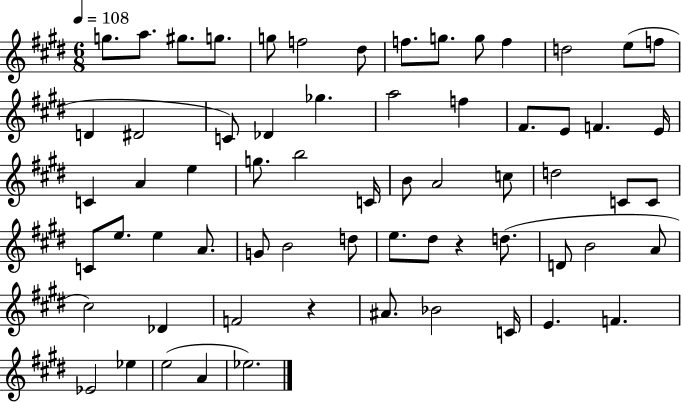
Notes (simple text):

G5/e. A5/e. G#5/e. G5/e. G5/e F5/h D#5/e F5/e. G5/e. G5/e F5/q D5/h E5/e F5/e D4/q D#4/h C4/e Db4/q Gb5/q. A5/h F5/q F#4/e. E4/e F4/q. E4/s C4/q A4/q E5/q G5/e. B5/h C4/s B4/e A4/h C5/e D5/h C4/e C4/e C4/e E5/e. E5/q A4/e. G4/e B4/h D5/e E5/e. D#5/e R/q D5/e. D4/e B4/h A4/e C#5/h Db4/q F4/h R/q A#4/e. Bb4/h C4/s E4/q. F4/q. Eb4/h Eb5/q E5/h A4/q Eb5/h.